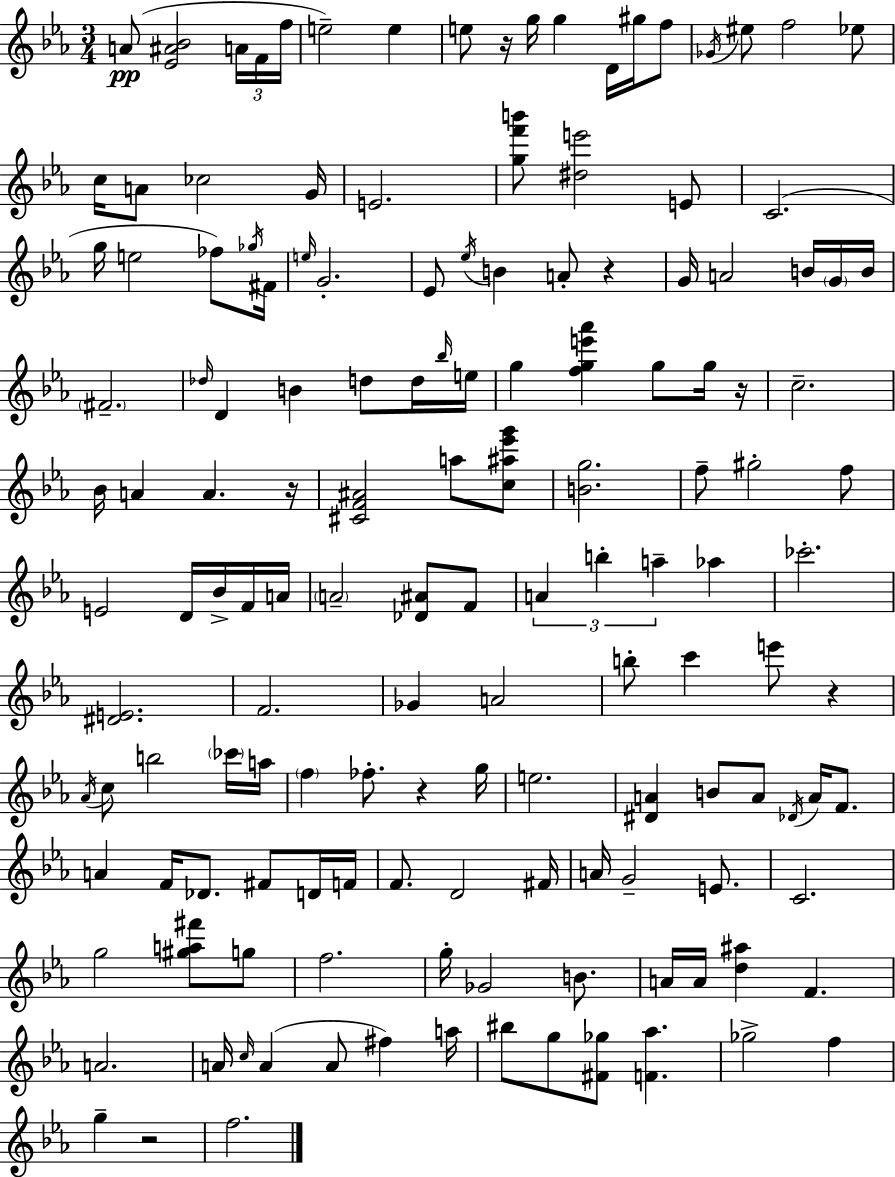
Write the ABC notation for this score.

X:1
T:
M:3/4
L:1/8
K:Eb
(!pp!=A [E^AB]4 (3=A/2 F/2 f/2 | !tenuto!=e4) =e2 | =e z/2 g/2 g2 D/2 ^g/2 f | {/_G/2} ^e f4 _e |
c/2 =A _c4 G/2 | =E6 | [gf'=b'] [^d=e']4 =E | (C6 |
g/2 =e4 _f) {/_g/2} ^F/2 | {=e/2} .G6 | E {/e/2} =B2 .=A z2 | G/2 =A4 =B/2 G/2 =B/2 |
!tenuto!^F6 | {_d/2} =D2 =B2 =d =d/2 {_b/2} =e/2 | g2 [fg=e'a']2 g g/2 z/2 | !tenuto!c6 |
B/2 =A2 =A3 z/2 | [^CF^A]4 =a [=c^ae'g'] | [=Bg]6 | !tenuto!f .^g4 f |
=E4 D/2 !accent!B/2 F/2 =A/2 | !tenuto!=A4 [_D^A] F | (3=A2 .=b2 !tenuto!=a2 _a2 | ._c'6 |
[^D=E]6 | F6 | _G2 =A4 | .=b c'2 =e' z2 |
{/A/2} c =b4 _c'/2 =a/2 | f2 ._f3/2 z2 g/2 | =e6 | [^D=A]2 =B =A {/_D/2} =A/2 F3/2 |
=A2 F/2 _D3/2 ^F =D/2 =F/2 | F3/2 D4 ^F/2 | =A/2 !tenuto!G4 =E3/2 | C6 |
g4 [^g=a^f'] =g | f6 | .g/2 _G4 =B3/2 | =A/2 =A/2 [d^a]2 F3 |
=A6 | =A/2 {c/2} (=A2 =A ^f2) =a/2 | ^b g [^F_g] [=Fa]3 | !accent!_g4 f2 |
!tenuto!g2 z4 | f6 |]